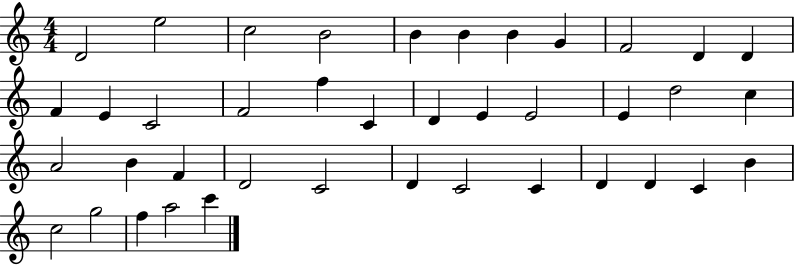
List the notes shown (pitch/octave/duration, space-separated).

D4/h E5/h C5/h B4/h B4/q B4/q B4/q G4/q F4/h D4/q D4/q F4/q E4/q C4/h F4/h F5/q C4/q D4/q E4/q E4/h E4/q D5/h C5/q A4/h B4/q F4/q D4/h C4/h D4/q C4/h C4/q D4/q D4/q C4/q B4/q C5/h G5/h F5/q A5/h C6/q